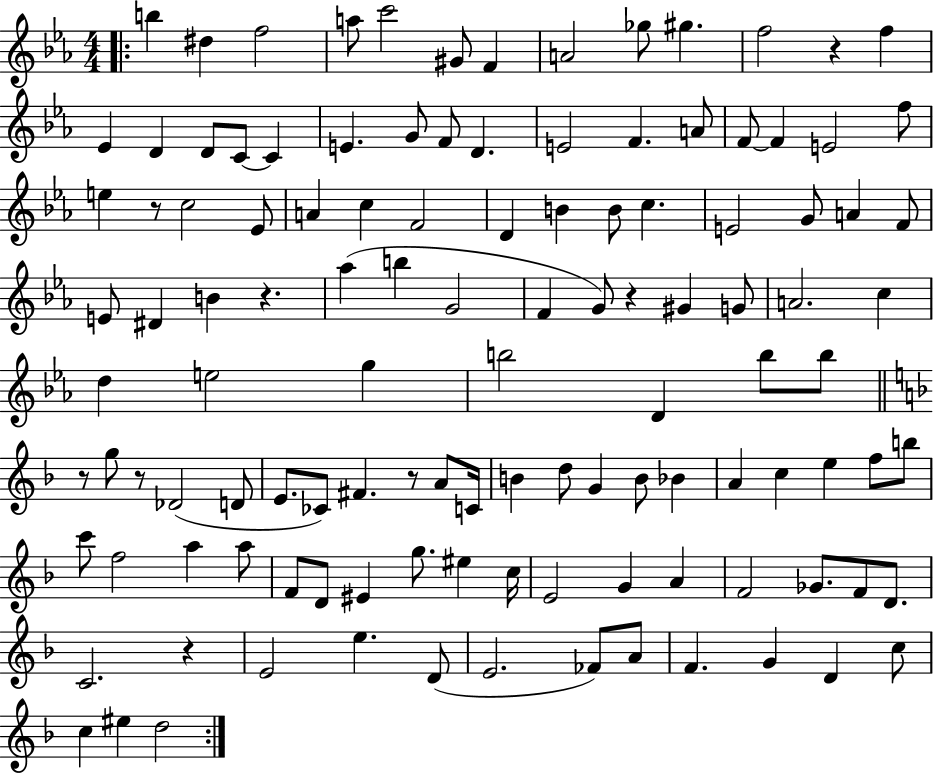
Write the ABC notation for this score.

X:1
T:
M:4/4
L:1/8
K:Eb
|: =b2 ^d2 f4 | =a c'4 ^G F2 | =A4 _g ^g3 | f4 z2 f2 |
E2 D2 D C- C2 | =E3 G F D3 | =E4 F3 =A | F- F2 =E4 f |
=e2 z c4 _E | =A2 c2 F4 | D2 =B2 =B c3 | =E4 G =A2 F |
=E ^D2 =B2 z3 | (a2 =b2 G4 | F2 G) z2 ^G2 =G | =A6 c2 |
d2 =e4 g2 | =b4 D2 =b =b ||
K:F
z g z (_D4 =D | E3/2 _C) ^F3 z A =C/2 | =B2 d G2 =B _B2 | A2 c2 e2 f =b |
c' f4 a2 a | F D ^E2 g3/2 ^e2 c/2 | E4 G2 A2 | F4 _G3/2 F D3/2 |
C6 z2 | E4 e3 (D | E6 _F) A | F3 G2 D2 c |
c2 ^e2 d4 :|